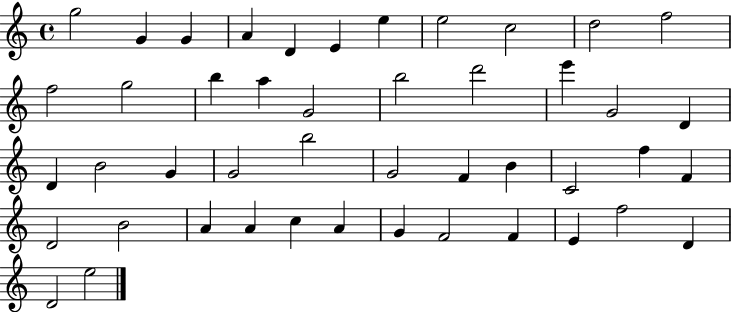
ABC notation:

X:1
T:
M:C
L:1/8
K:C
g4 G2 G2 | A2 D2 E2 e2 | e4 c4 | d4 f4 |
f4 g4 | b2 a2 G4 | b4 d'4 | e'2 G4 D2 |
D2 B4 G2 | G4 b4 | G4 F2 B2 | C4 f2 F2 |
D4 B4 | A2 A2 c2 A2 | G2 F4 F2 | E2 f4 D2 |
D4 e4 |]